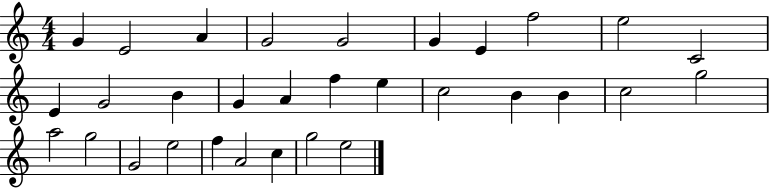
G4/q E4/h A4/q G4/h G4/h G4/q E4/q F5/h E5/h C4/h E4/q G4/h B4/q G4/q A4/q F5/q E5/q C5/h B4/q B4/q C5/h G5/h A5/h G5/h G4/h E5/h F5/q A4/h C5/q G5/h E5/h